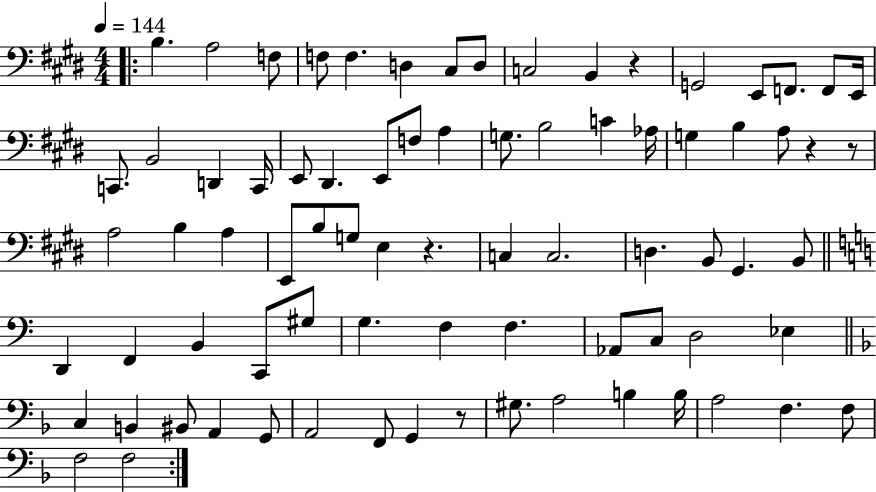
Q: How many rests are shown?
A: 5